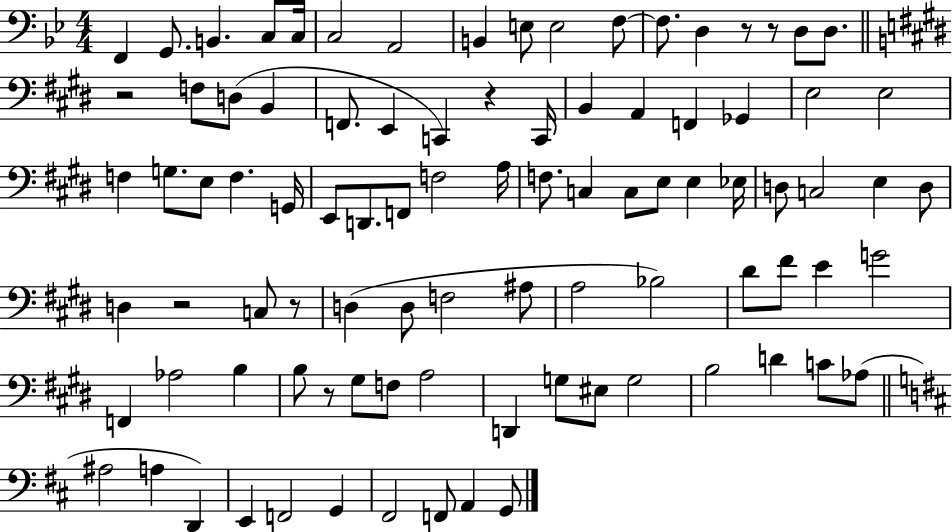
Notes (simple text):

F2/q G2/e. B2/q. C3/e C3/s C3/h A2/h B2/q E3/e E3/h F3/e F3/e. D3/q R/e R/e D3/e D3/e. R/h F3/e D3/e B2/q F2/e. E2/q C2/q R/q C2/s B2/q A2/q F2/q Gb2/q E3/h E3/h F3/q G3/e. E3/e F3/q. G2/s E2/e D2/e. F2/e F3/h A3/s F3/e. C3/q C3/e E3/e E3/q Eb3/s D3/e C3/h E3/q D3/e D3/q R/h C3/e R/e D3/q D3/e F3/h A#3/e A3/h Bb3/h D#4/e F#4/e E4/q G4/h F2/q Ab3/h B3/q B3/e R/e G#3/e F3/e A3/h D2/q G3/e E#3/e G3/h B3/h D4/q C4/e Ab3/e A#3/h A3/q D2/q E2/q F2/h G2/q F#2/h F2/e A2/q G2/e